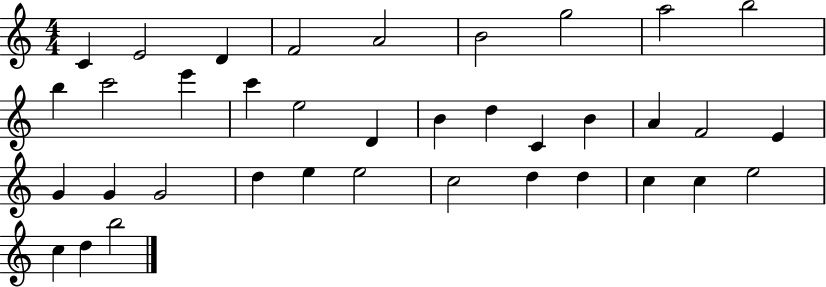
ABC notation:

X:1
T:
M:4/4
L:1/8
K:C
C2 E4 D2 | F4 A4 | B4 g4 | a4 b4 |
b2 c'4 e'2 | c'2 e4 D2 | B2 d2 C2 B2 | A2 F4 E2 |
G2 G2 G4 | d2 e2 e4 | c4 d2 d2 | c2 c2 e4 |
c2 d2 b4 |]